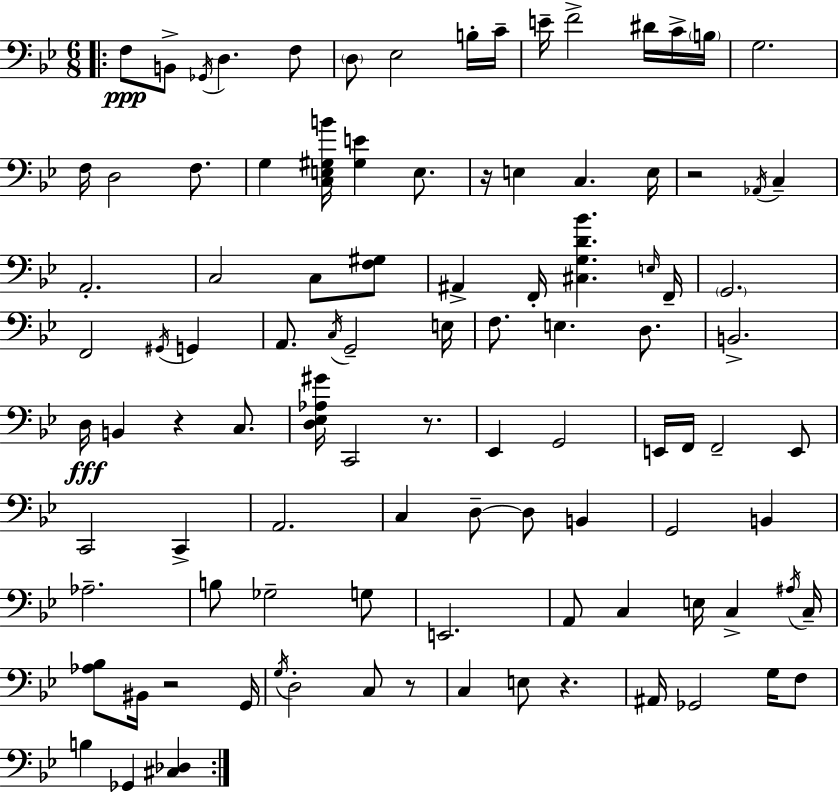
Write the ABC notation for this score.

X:1
T:
M:6/8
L:1/8
K:Bb clef=bass
|: !ppp!F, !accent!=B,, {/_G,,/2} D,3 F, | D, E,4 .=B,/2 !tenuto!C/2 | !tenuto!=E/2 !accent!F4 ^D/2 !accent!C/2 =B,/2 | G,6 |
F,/2 D,4 F,3/2 | G,2 [C,=E,^G,=B]/2 [^G,=E]2 =E,3/2 | z/2 =E,2 C,3 =E,/2 | z4 {/_A,,/2} !tenuto!C,2 |
.A,,6 | C,4 C, [F,^G,] | !accent!^A,,2 .F,,/2 [^C,G,DB]3 {=E,/2} !tenuto!F,,/2 | G,,6 |
F,,4 {/^G,,/2} =G,,2 | A,,3/2 {/C,/2} !tenuto!G,,4 =E,/2 | F,3/2 =E,3 D,3/2 | !accent!=B,,6 |
!fff!D,/2 =B,,2 z2 C,3/2 | [D,E,_A,^G]/2 C,,4 z3/2 | E,,2 G,,4 | =E,,/2 F,,/2 !tenuto!F,,4 =E,, |
C,,4 !accent!C,,2 | A,,6 | C,2 !tenuto!D,- D, =B,,2 | G,,4 =B,,2 |
!tenuto!_A,6 | =B, !tenuto!_G,4 =G, | =E,,6 | A,, C,2 =E,/2 !accent!C,2 {/^A,/2} !tenuto!C,/2 |
[_A,B,] ^B,,/2 z4 G,,/2 | {/G,/2} .D,4 C, z | C,2 =E, z3 | ^A,,/2 _G,,4 =G,/2 F, |
=B,2 _G,,2 [^C,_D,]2 :|